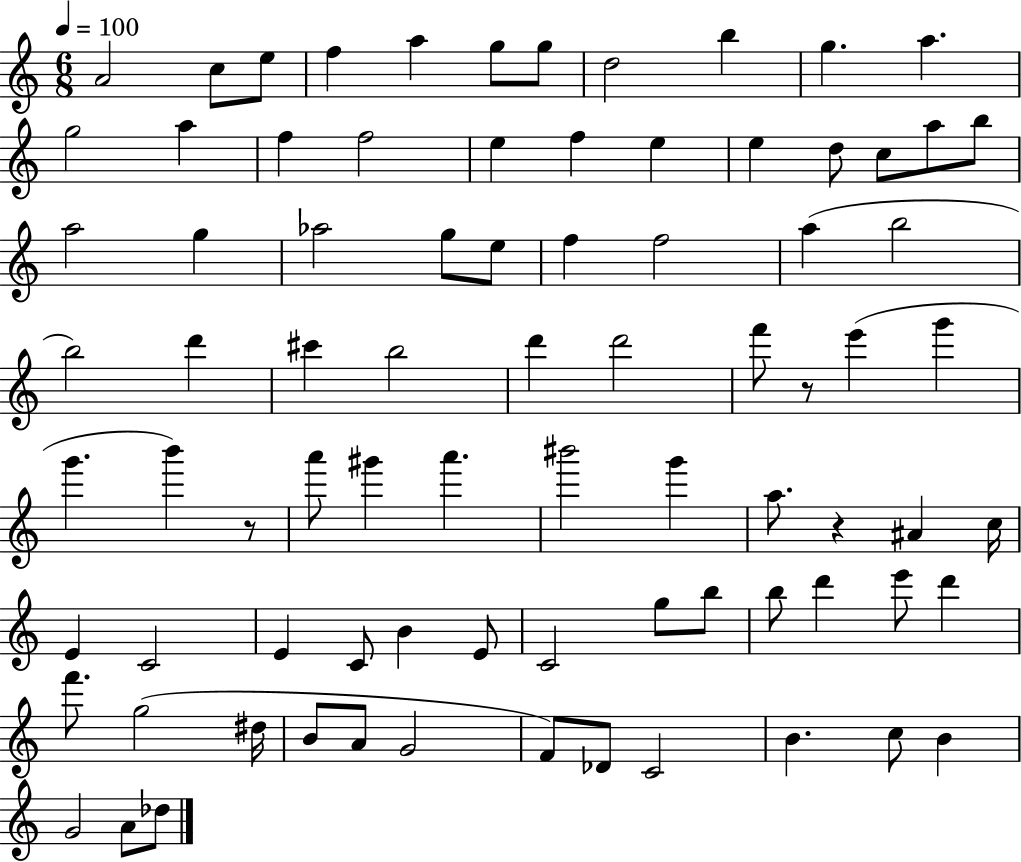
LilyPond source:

{
  \clef treble
  \numericTimeSignature
  \time 6/8
  \key c \major
  \tempo 4 = 100
  a'2 c''8 e''8 | f''4 a''4 g''8 g''8 | d''2 b''4 | g''4. a''4. | \break g''2 a''4 | f''4 f''2 | e''4 f''4 e''4 | e''4 d''8 c''8 a''8 b''8 | \break a''2 g''4 | aes''2 g''8 e''8 | f''4 f''2 | a''4( b''2 | \break b''2) d'''4 | cis'''4 b''2 | d'''4 d'''2 | f'''8 r8 e'''4( g'''4 | \break g'''4. b'''4) r8 | a'''8 gis'''4 a'''4. | bis'''2 g'''4 | a''8. r4 ais'4 c''16 | \break e'4 c'2 | e'4 c'8 b'4 e'8 | c'2 g''8 b''8 | b''8 d'''4 e'''8 d'''4 | \break f'''8. g''2( dis''16 | b'8 a'8 g'2 | f'8) des'8 c'2 | b'4. c''8 b'4 | \break g'2 a'8 des''8 | \bar "|."
}